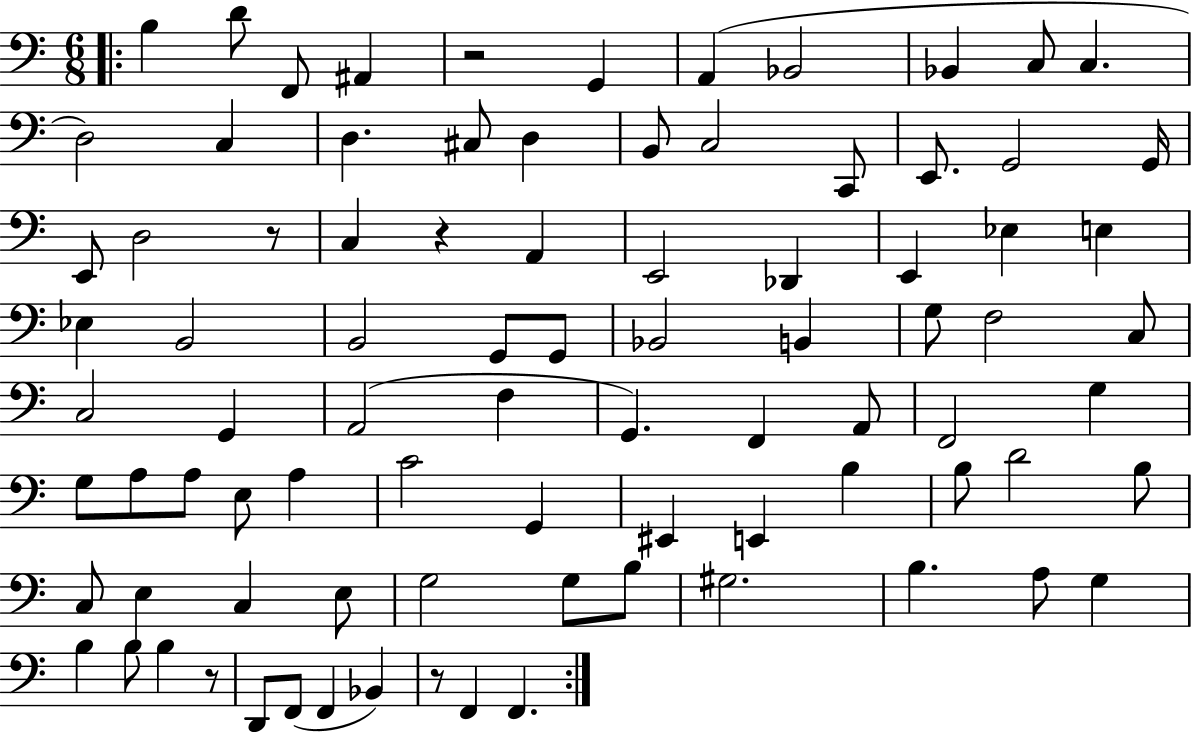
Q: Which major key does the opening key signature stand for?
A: C major